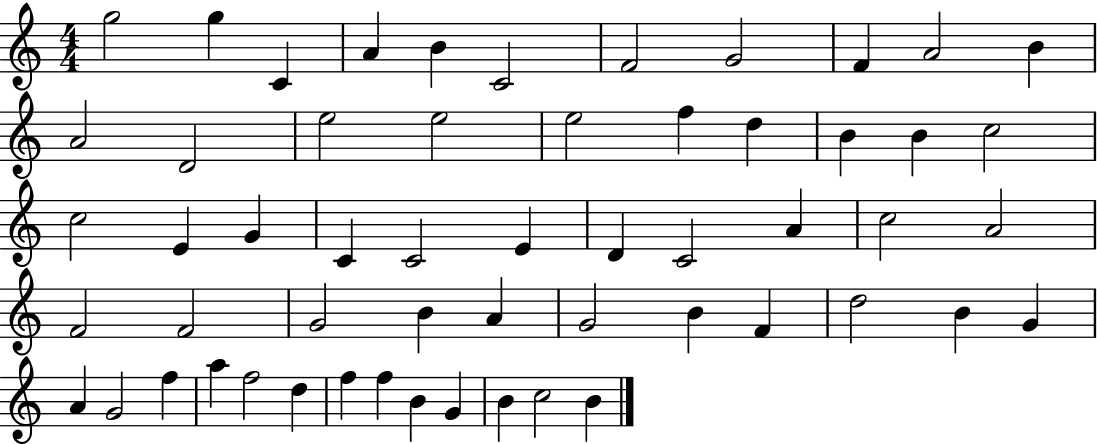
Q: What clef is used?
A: treble